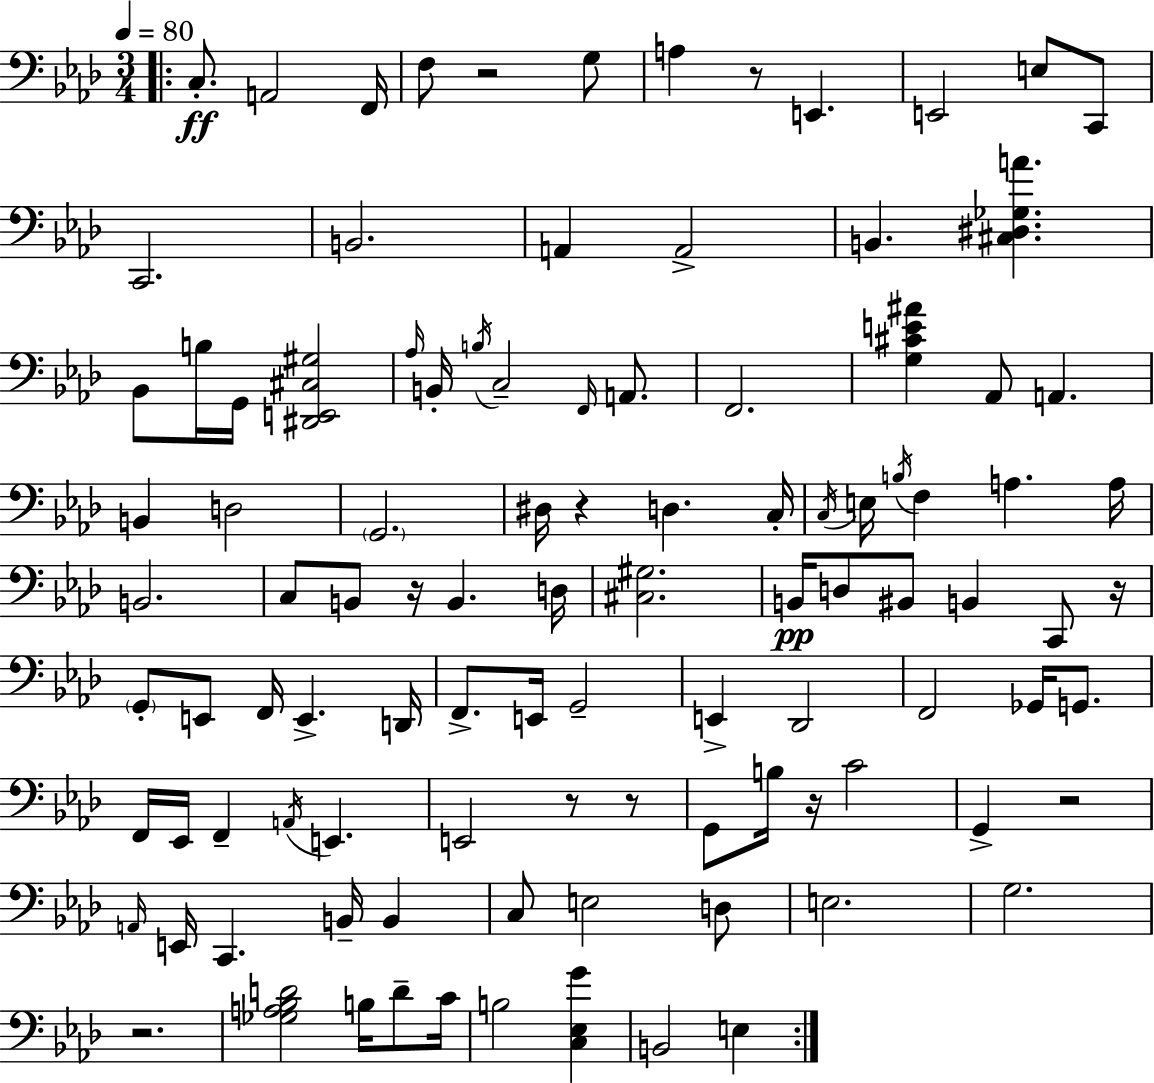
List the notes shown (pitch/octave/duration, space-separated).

C3/e. A2/h F2/s F3/e R/h G3/e A3/q R/e E2/q. E2/h E3/e C2/e C2/h. B2/h. A2/q A2/h B2/q. [C#3,D#3,Gb3,A4]/q. Bb2/e B3/s G2/s [D#2,E2,C#3,G#3]/h {Ab3/s} B2/s {B3/s} C3/h {F2/s} A2/e. F2/h. [G3,C#4,E4,A#4]/q Ab2/e A2/q. B2/q D3/h G2/h. D#3/s R/q D3/q. C3/s {C3/s} E3/s {B3/s} F3/q A3/q. A3/s B2/h. C3/e B2/e R/s B2/q. D3/s [C#3,G#3]/h. B2/s D3/e B#2/e B2/q C2/e R/s G2/e E2/e F2/s E2/q. D2/s F2/e. E2/s G2/h E2/q Db2/h F2/h Gb2/s G2/e. F2/s Eb2/s F2/q {A2/s} E2/q. E2/h R/e R/e G2/e B3/s R/s C4/h G2/q R/h {A2/s} E2/s C2/q. B2/s B2/q C3/e E3/h D3/e E3/h. G3/h. R/h. [Gb3,A3,Bb3,D4]/h B3/s D4/e C4/s B3/h [C3,Eb3,G4]/q B2/h E3/q